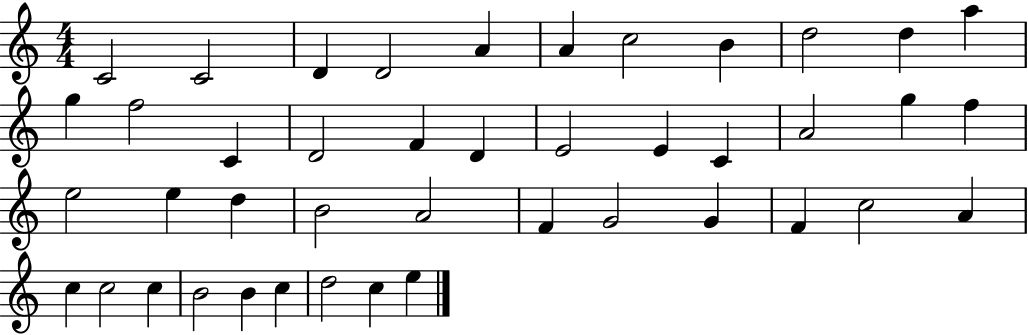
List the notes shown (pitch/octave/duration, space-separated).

C4/h C4/h D4/q D4/h A4/q A4/q C5/h B4/q D5/h D5/q A5/q G5/q F5/h C4/q D4/h F4/q D4/q E4/h E4/q C4/q A4/h G5/q F5/q E5/h E5/q D5/q B4/h A4/h F4/q G4/h G4/q F4/q C5/h A4/q C5/q C5/h C5/q B4/h B4/q C5/q D5/h C5/q E5/q